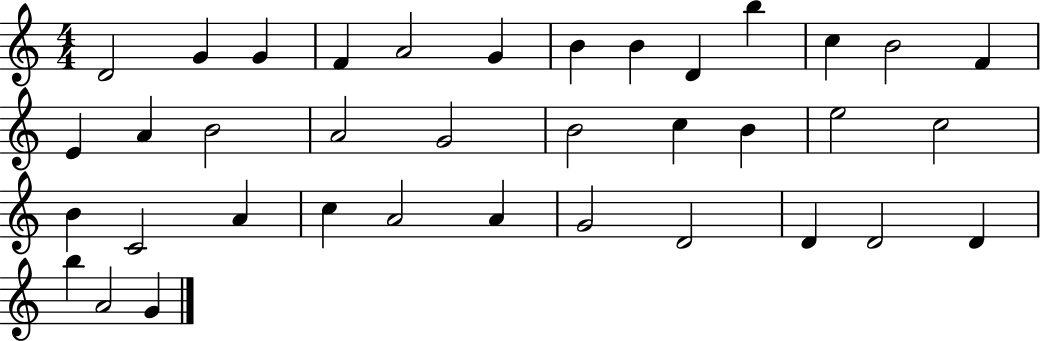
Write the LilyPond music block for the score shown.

{
  \clef treble
  \numericTimeSignature
  \time 4/4
  \key c \major
  d'2 g'4 g'4 | f'4 a'2 g'4 | b'4 b'4 d'4 b''4 | c''4 b'2 f'4 | \break e'4 a'4 b'2 | a'2 g'2 | b'2 c''4 b'4 | e''2 c''2 | \break b'4 c'2 a'4 | c''4 a'2 a'4 | g'2 d'2 | d'4 d'2 d'4 | \break b''4 a'2 g'4 | \bar "|."
}